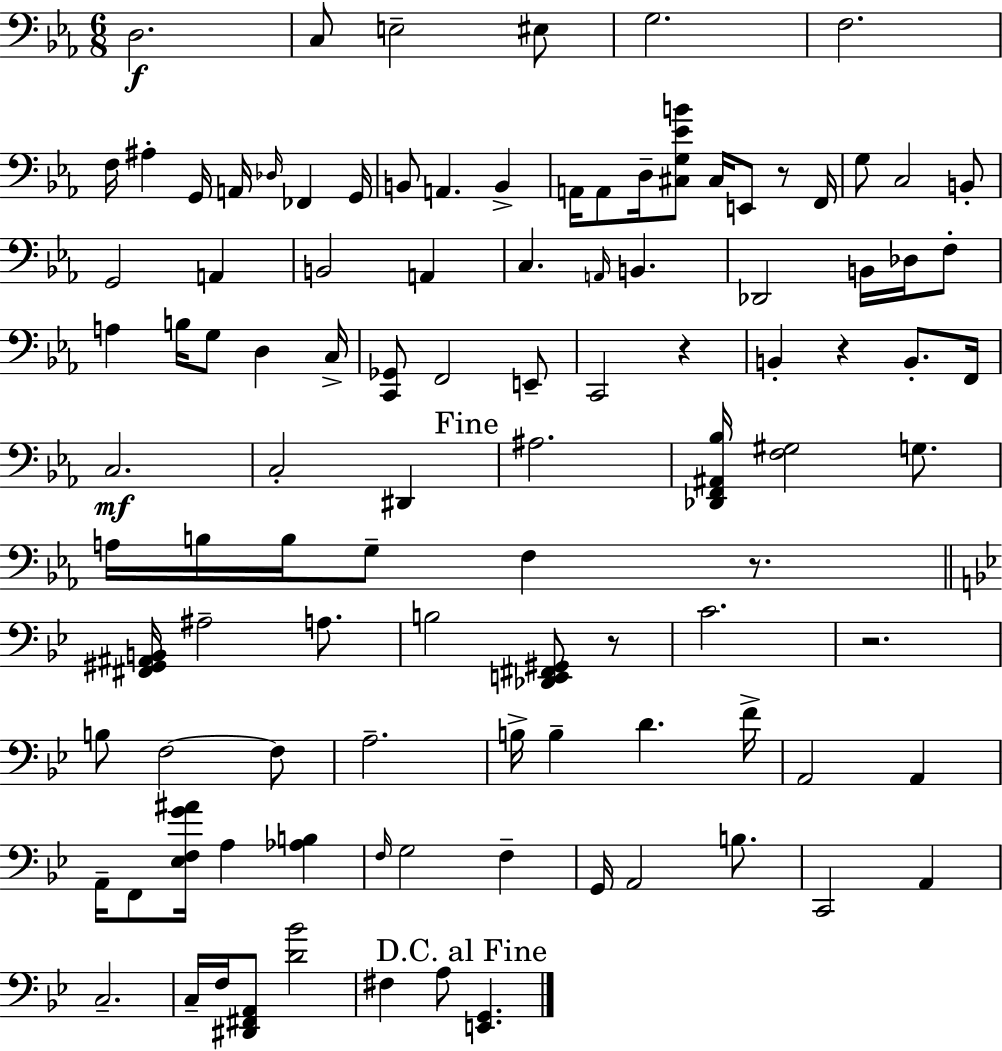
X:1
T:
M:6/8
L:1/8
K:Eb clef=bass
!f!D,6 | C, !tenuto!=E,4 ^E, | G,6 | F,6 |
F,/2 .^A,2 G,,/2 =A,,/2 {_D,/2} _F,,2 G,,/2 | =B,, =A,,3 !accent!=B,,2 | =A,,/2 =A,, !tenuto!D,/2 [^C,G,E=B] ^C,/2 =E,, z F,,/2 | G, C,4 .=B,, |
G,,4 =A,,2 | =B,,4 =A,,2 | C,3 {=A,,/2} =B,,3 | _D,,4 =B,,/2 _D,/2 .F, |
=A,2 =B,/2 G, D,2 !accent!C,/2 | [C,,_G,,] F,,4 !tenuto!=E,, | C,,4 z2 | .=B,,2 z2 .=B,,3/2 F,,/2 |
!mf!C,6 | .C,4 ^D,,2 "^Fine"| ^A,6 | [_D,,F,,^A,,B,]/2 [F,^G,]4 =G,3/2 |
=A,/2 =B,/2 =B,/2 !tenuto!G, F,2 z3/2 ||
K:Gm clef=bass
[^F,,^G,,^A,,=B,,]/2 !tenuto!^A,4 =A,3/2 | =B,4 [_D,,=E,,^F,,^G,,] z | C6 | z6 |
=B, F,4- F, | !tenuto!A,6 | !accent!=B,/2 !tenuto!=B,2 D3 !accent!F/2 | A,,4 A,,2 |
!tenuto!A,,/2 F,, [E,F,G^A]/2 =A,2 [_A,=B,]2 | {F,/2} G,4 !tenuto!F,2 | G,,/2 A,,4 =B,3/2 | C,,4 A,,2 |
!tenuto!C,6 | !tenuto!C,/2 F,/2 [^D,,^F,,A,,] [=DB]4 | ^F,2 A, [=E,,G,,]3 "^D.C. al Fine"|]